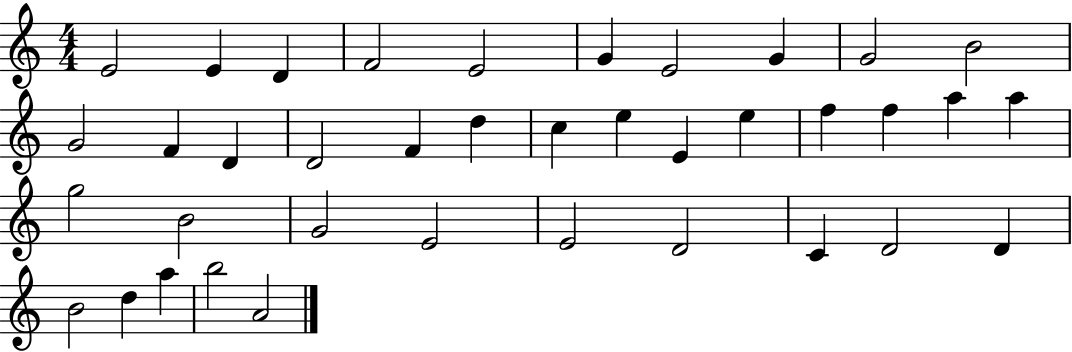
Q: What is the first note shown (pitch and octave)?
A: E4